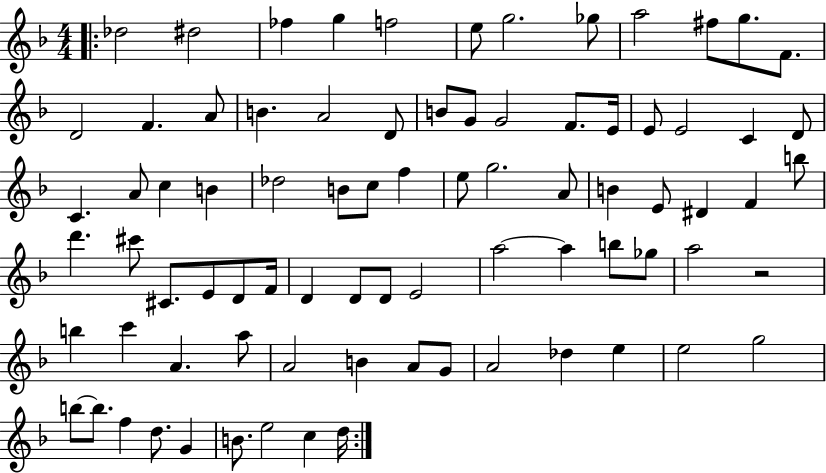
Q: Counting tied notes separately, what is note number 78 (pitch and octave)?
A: E5